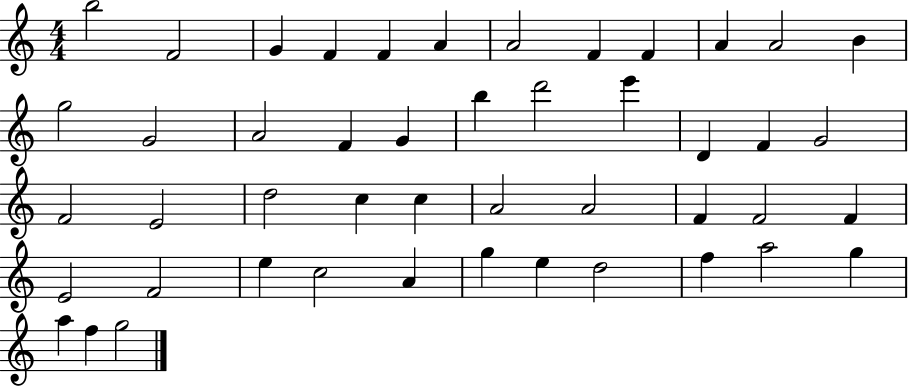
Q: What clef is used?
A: treble